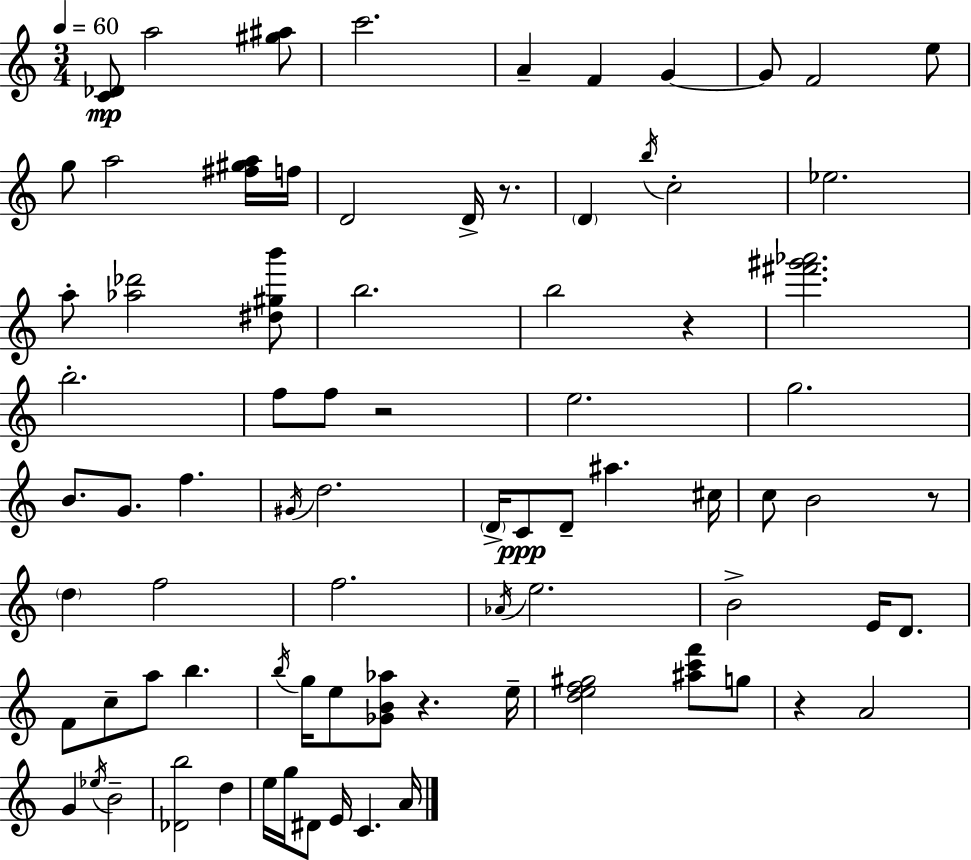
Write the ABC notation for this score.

X:1
T:
M:3/4
L:1/8
Q:1/4=60
K:C
!mp![C_D] a4 [^g^a] | c'6 | !tenuto!A2 F2 G2- | G F4 e |
g a4 [^f^ga]/2 =f/2 | D4 !accent!D/2 z3/2 | D2 {/b/2} .c4 | _e6 |
.a [_a_d']4 [^d^gb'] | b6 | b4 z2 | [^f'^g'_a']6 |
.b6 | f f z4 | e6 | g6 |
B3/2 G3/2 f3 | {/^G/2} d6 | !accent!D/2 !ppp!C !tenuto!D ^a3 ^c/2 | c B4 z |
d2 f4 | f6 | {/_A/2} e6 | !accent!B4 E/2 D3/2 |
F !tenuto!c a b3 | {/b/2} g/2 e [_GB_a] z3 !tenuto!e/2 | [def^g]4 [^ac'f'] =g | z2 A4 |
G2 {/_e/2} !tenuto!B4 | [_Db]4 =d2 | e/2 g/2 ^D E/2 C3 A/2 |]